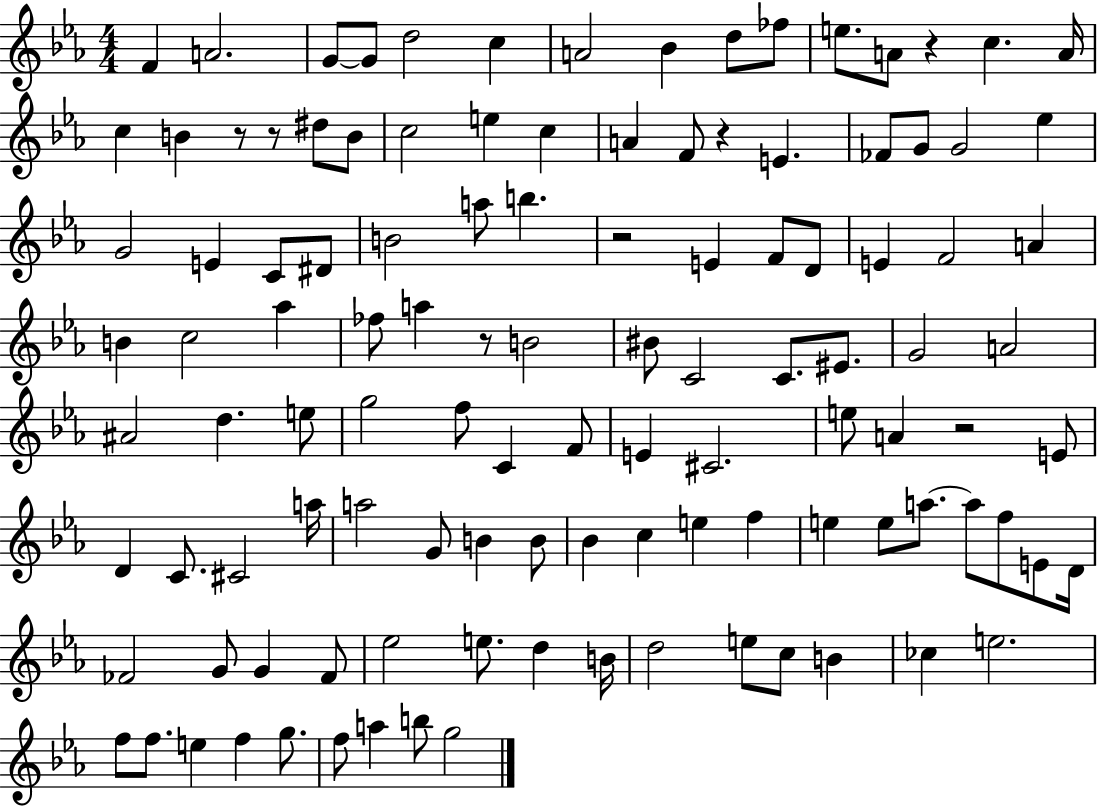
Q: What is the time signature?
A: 4/4